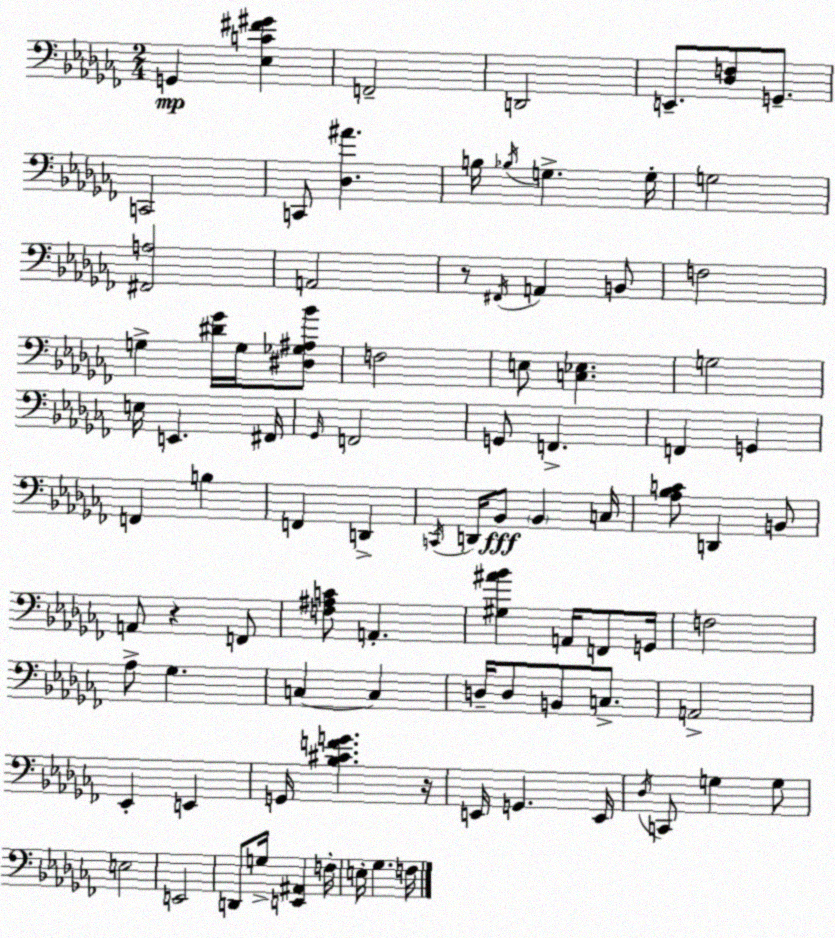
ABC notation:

X:1
T:
M:2/4
L:1/8
K:Abm clef=bass
!mp!=G,,2 [E,=C^F^G]2 | !tenuto!=F,,4 | =D,,4 | !tenuto!=E,,3/2 [D,=F,] !tenuto!=G,,3/2 |
=C,,4 | =C,, [D,^A]3 | =B,/2 {/_B,/2} !accent!=G,3 .=G,/2 | =G,4 |
[^F,,=A,]4 | =A,,4 | z {/^F,,/2} =A,,2 =B,, | =F,4 |
!accent!=G,2 [^D_G]/2 =G,/2 [^D,_G,^A,B] | =F,4 | =E, [=C,_E,]3 | =G,4 |
=E,/2 =E,,3 ^F,,/2 | {G,,/2} =F,,4 | =G,, !accent!=F,,3 | =F,,2 =G,,2 |
=F,,2 =B,2 | =F,,2 !accent!=D,,2 | {/=C,,/2} =D,,/2 !fff!B,, B,,2 =C,/2 | [A,B,=C] =D,,2 =B,, |
=A,, z2 =F,, | [=F,^A,=C] .=A,,3 | [^G,^AB]2 =A,,/2 =F,, =G,,/2 | =F,4 |
!accent!A, G,3 | =C,2- =C,2 | !tenuto!=D,/2 =D, =B,, !accent!=C,3/2 | !accent!=A,,4 |
.E,,2 =E,,2 | =G,,/2 [B,^C=F=G]3 z/2 | =E,,/2 =G,,3 =E,,/2 | {/D,/2} =C,, =G,2 =G, |
=E,4 | =E,,4 | =D,, !accent!=G,/2 [=E,,^A,,]2 .=F,/2 | .=E,/2 G,3 =F,/2 |]